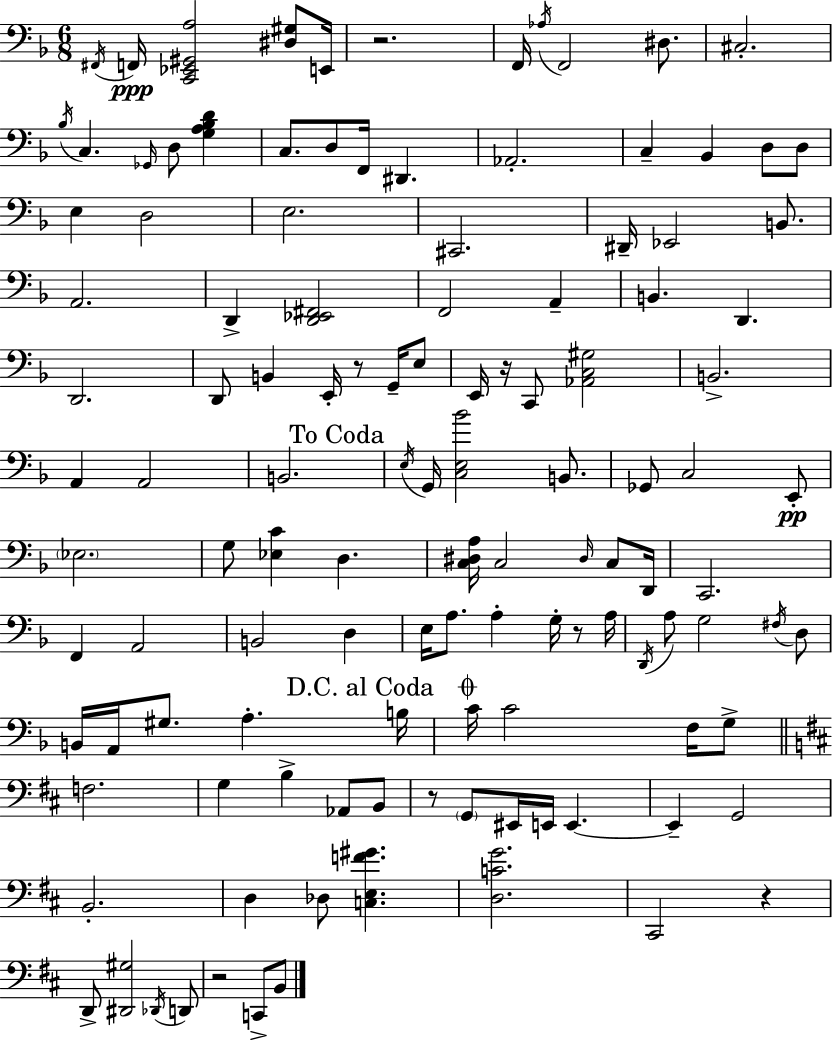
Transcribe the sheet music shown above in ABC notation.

X:1
T:
M:6/8
L:1/8
K:Dm clef=bass
{/^F,,/2} !ppp!=F,,/2 [C,,_E,,^G,,A,]4 [^D,^G,] =E,,/2 | z6 | F,,/2 {/_A,/2} F,,4 ^D,3/2 | .^C,6 |
{/B,/2} C,3 {_G,,/2} D, [=G,A,B,D]2 | C,3/2 D, F,,/2 ^D,,3 | ._A,,6 | !tenuto!C,2 B,,2 D, D, |
E,2 D,4 | E,6 | ^C,,6 | !tenuto!^D,,/2 _E,,4 =B,,3/2 |
A,,6 | !accent!D,,2 [D,,_E,,^F,,]4 | F,,4 !tenuto!A,,2 | =B,,3 D,,3 |
D,,6 | D,, =B,,2 .E,,/2 z !tenuto!G,,/2 E, | E,,/2 z/2 C,, [_A,,C,^G,]4 | !accent!=B,,6 |
A,,2 A,,4 | =B,,6 "^To Coda"| {/E,/2} G,,/2 [C,E,B]4 =B,,3/2 | _G,, C,4 !pp!.E,, |
_E,6 | G, [_E,C]2 D,3 | [C,^D,A,]/2 C,4 {^D,/2} C, =D,,/2 | C,,6 |
F,,2 A,,4 | =B,,4 D,2 | E,/2 A,3/2 .A,2 .G,/2 z A,/2 | {/D,,/2} A, G,4 {/^F,/2} D, |
=B,,/2 A,,/2 ^G,3/2 .A,3 =B,/2 "^D.C. al Coda"| !coda!C/2 C4 F,/2 !accent!G, ||
K:D clef=bass
=F,6 | G,2 !accent!B,2 _A,, B,, | z G,, ^E,,/2 =E,,/2 =E,,3- | !tenuto!E,,2 G,,4 |
.B,,6 | D,2 _D, [=C,E,=F^G]3 | [D,=CG]6 | C,,4 z2 |
!accent!D,, [^D,,^G,]4 {/_D,,/2} =D,, | z4 !accent!=C,, B,, |]